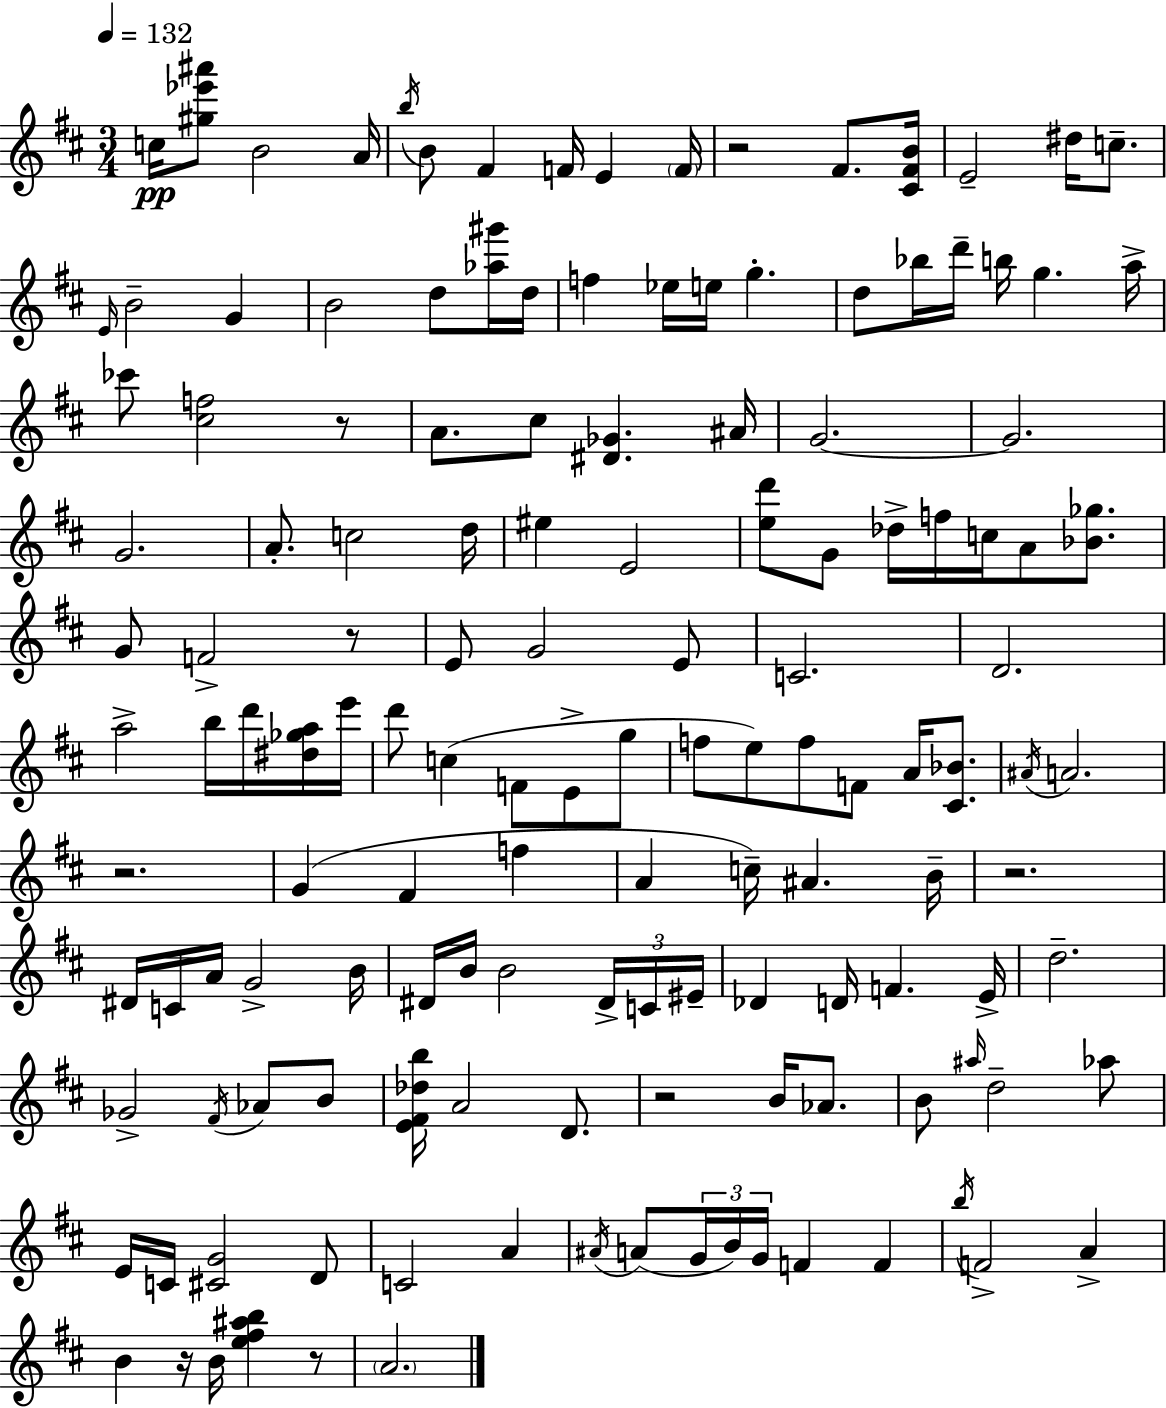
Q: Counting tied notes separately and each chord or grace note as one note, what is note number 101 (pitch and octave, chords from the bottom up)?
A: D5